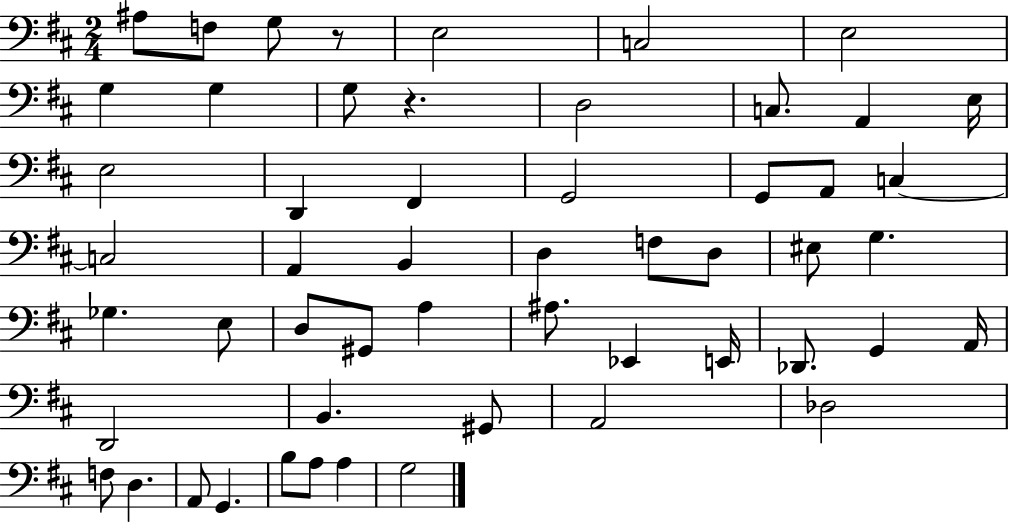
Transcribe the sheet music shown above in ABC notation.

X:1
T:
M:2/4
L:1/8
K:D clef=bass
^A, =F, G, z | E,4 | =C,4 | E,4 |
G,2 G,2 | G, z3 | D,4 | =C,3/2 A,,2 E,/2 |
E,4 | D,,2 F,,2 | G,,4 | G,, A,, =C,2- |
=C,4 | A,,2 B,,2 | D,2 =F, D, | ^E, G,3 |
_G,3 E, | D, ^G,, A,2 | ^A,3/2 _E,,2 =E,,/2 | _D,,3/2 G,,2 A,,/2 |
D,,4 | B,,3 ^G,, | A,,4 | _D,4 |
=F, D,3 | A,, G,,3 | B, A, A,2 | G,4 |]